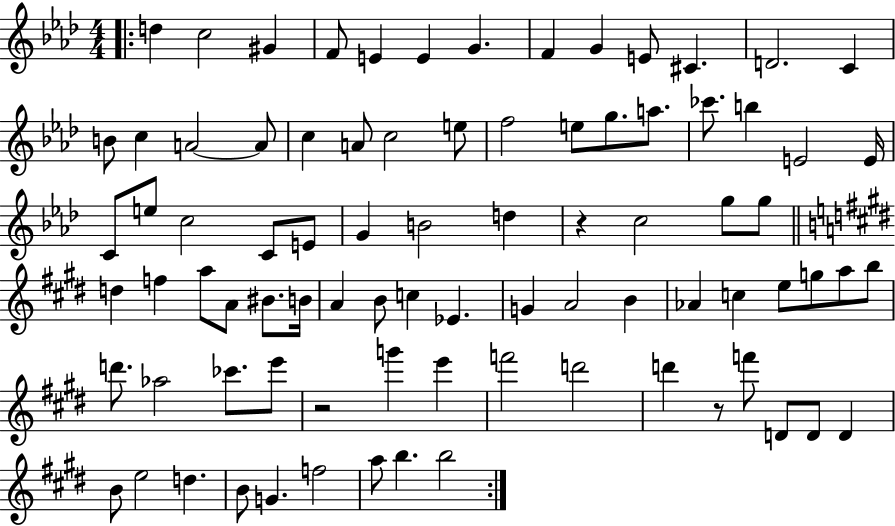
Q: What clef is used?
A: treble